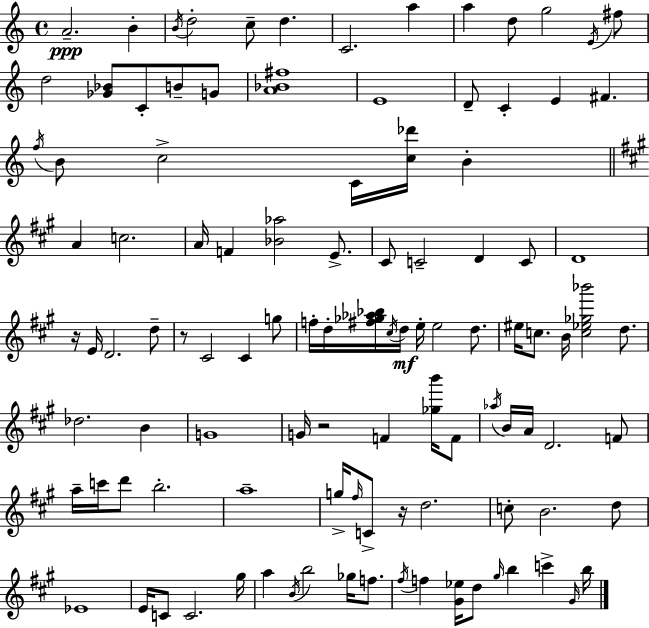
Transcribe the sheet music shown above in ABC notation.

X:1
T:
M:C
L:1/8
K:Am
!ppp!!tenuto!A6 .B2 | {/B/2} .d4 !tenuto!c d3 | C6 a2 | a2 d g4 {/E/2} ^f |
d4 [_G_B] .C !tenuto!=B =G | [A_B^f]8 | E8 | !tenuto!D .C2 E2 ^F3 |
{/f/2} B !accent!c4 C/2 [c_d']/2 .B2 ||
K:A
A2 =c6 | A/2 =F2 [_B_a]4 !accent!E3/2 | C !tenuto!=C4 D2 =C | D8 |
z/2 E/2 D6 !tenuto!d | z C4 C2 =g | .=f/2 .d/2 [^f_g_a_b]/2 {/c/2} !mf!d/2 .e/2 e4 d3/2 | ^e/2 =c3/2 B/2 [=c_e_g_b']4 d3/2 |
_d6 B2 | =G8 | =G/2 z4 =F2 [_gb']/2 =F | {/_a/2} B/2 =A/2 D6 =F |
!tenuto!a/2 =c'/2 d' .b6 | !tenuto!a8 | !accent!=g/2 {f/2} !accent!=C z/2 d6 | .=c B6 d |
_E8 | E/2 =C =C6 g/2 | a2 {/B/2} b4 _g/2 =f3/2 | {/f/2} =f2 [G_e]/2 d {g/2} b2 !accent!=c'2 {G/2} b/2 |]